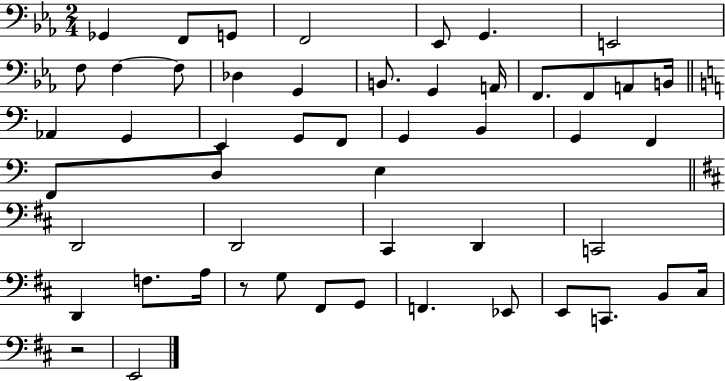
{
  \clef bass
  \numericTimeSignature
  \time 2/4
  \key ees \major
  ges,4 f,8 g,8 | f,2 | ees,8 g,4. | e,2 | \break f8 f4~ f8 | des4 g,4 | b,8. g,4 a,16 | f,8. f,8 a,8 b,16 | \break \bar "||" \break \key a \minor aes,4 g,4 | e,4 g,8 f,8 | g,4 b,4 | g,4 f,4 | \break f,8 d8 e4 | \bar "||" \break \key d \major d,2 | d,2 | cis,4 d,4 | c,2 | \break d,4 f8. a16 | r8 g8 fis,8 g,8 | f,4. ees,8 | e,8 c,8. b,8 cis16 | \break r2 | e,2 | \bar "|."
}